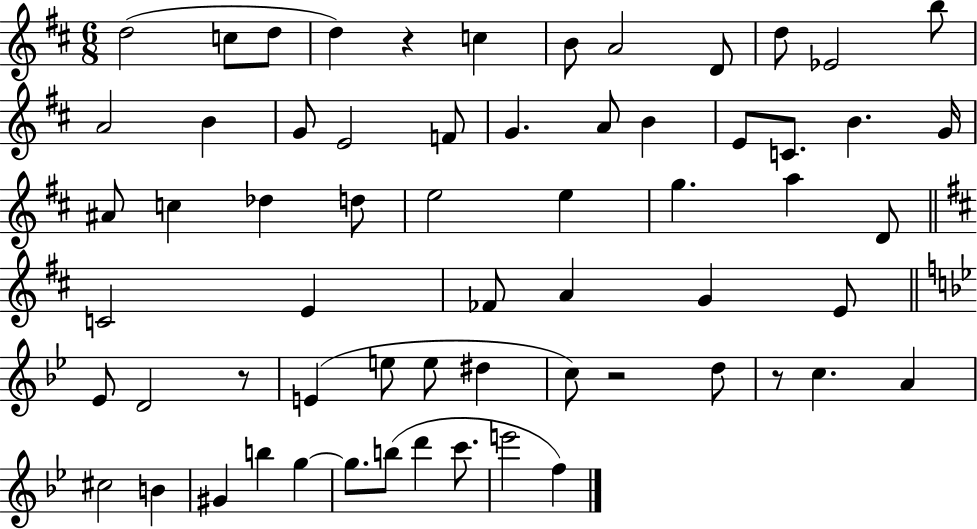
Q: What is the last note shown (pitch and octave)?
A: F5